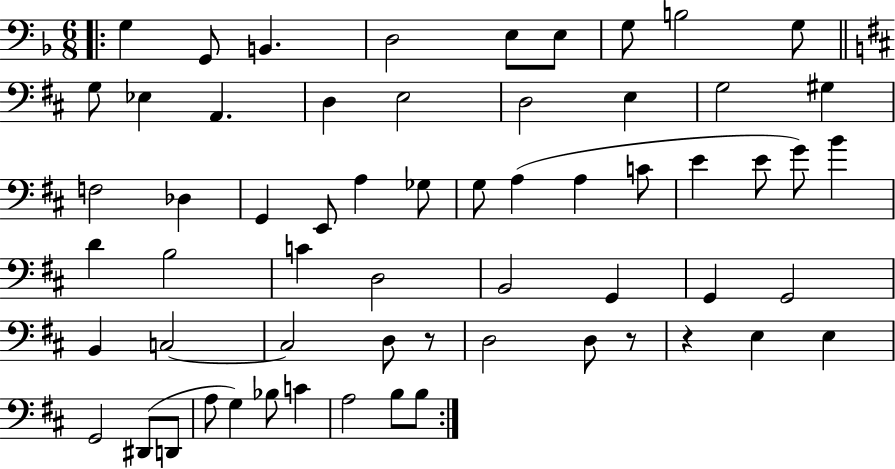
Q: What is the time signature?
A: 6/8